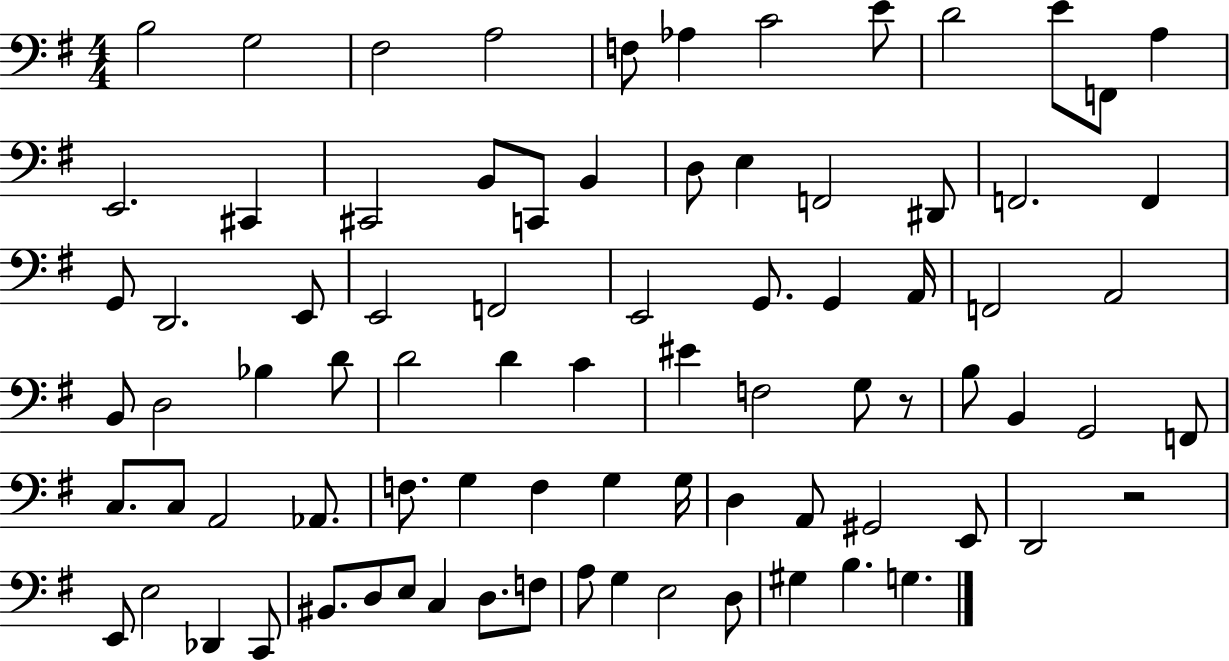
{
  \clef bass
  \numericTimeSignature
  \time 4/4
  \key g \major
  b2 g2 | fis2 a2 | f8 aes4 c'2 e'8 | d'2 e'8 f,8 a4 | \break e,2. cis,4 | cis,2 b,8 c,8 b,4 | d8 e4 f,2 dis,8 | f,2. f,4 | \break g,8 d,2. e,8 | e,2 f,2 | e,2 g,8. g,4 a,16 | f,2 a,2 | \break b,8 d2 bes4 d'8 | d'2 d'4 c'4 | eis'4 f2 g8 r8 | b8 b,4 g,2 f,8 | \break c8. c8 a,2 aes,8. | f8. g4 f4 g4 g16 | d4 a,8 gis,2 e,8 | d,2 r2 | \break e,8 e2 des,4 c,8 | bis,8. d8 e8 c4 d8. f8 | a8 g4 e2 d8 | gis4 b4. g4. | \break \bar "|."
}